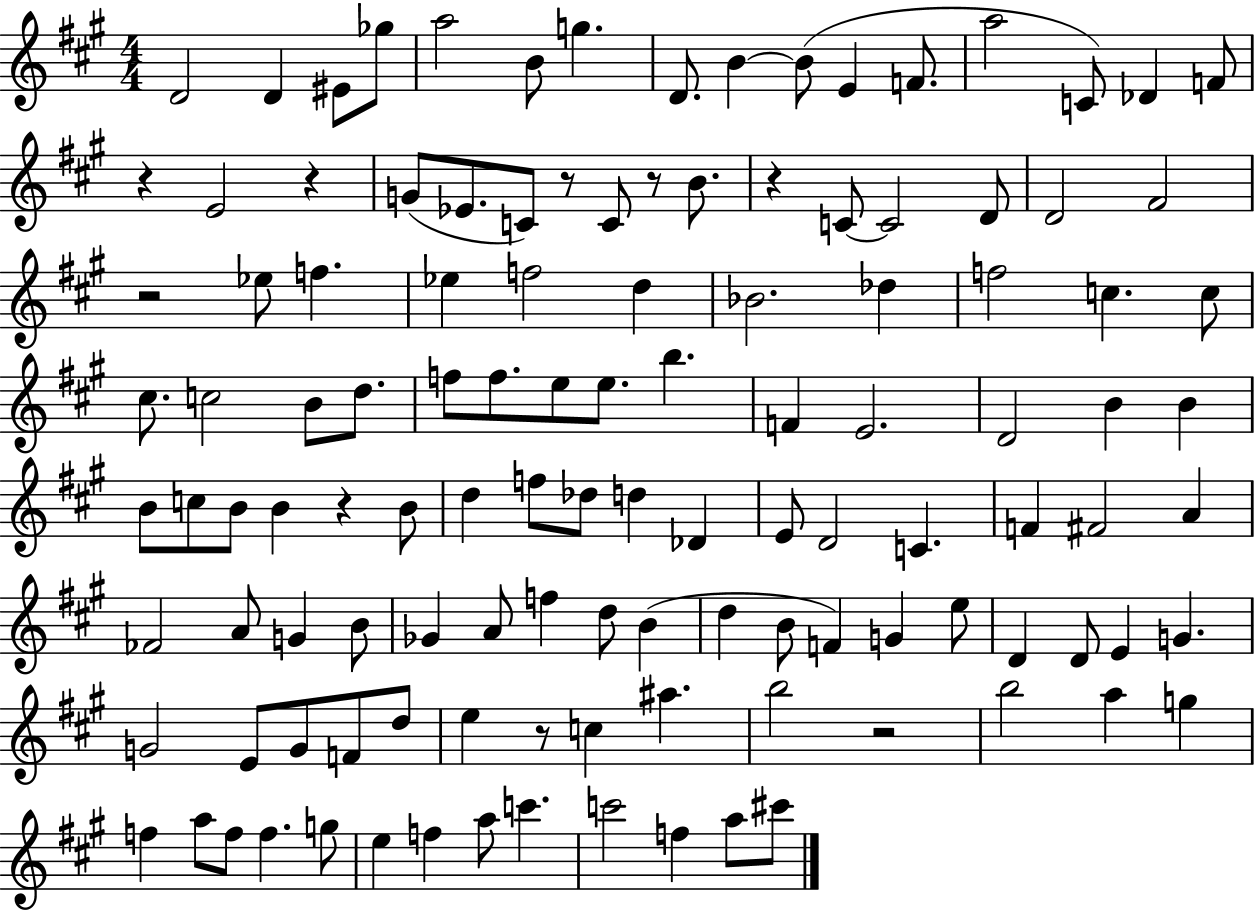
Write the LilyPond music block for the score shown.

{
  \clef treble
  \numericTimeSignature
  \time 4/4
  \key a \major
  d'2 d'4 eis'8 ges''8 | a''2 b'8 g''4. | d'8. b'4~ b'8( e'4 f'8. | a''2 c'8) des'4 f'8 | \break r4 e'2 r4 | g'8( ees'8. c'8) r8 c'8 r8 b'8. | r4 c'8~ c'2 d'8 | d'2 fis'2 | \break r2 ees''8 f''4. | ees''4 f''2 d''4 | bes'2. des''4 | f''2 c''4. c''8 | \break cis''8. c''2 b'8 d''8. | f''8 f''8. e''8 e''8. b''4. | f'4 e'2. | d'2 b'4 b'4 | \break b'8 c''8 b'8 b'4 r4 b'8 | d''4 f''8 des''8 d''4 des'4 | e'8 d'2 c'4. | f'4 fis'2 a'4 | \break fes'2 a'8 g'4 b'8 | ges'4 a'8 f''4 d''8 b'4( | d''4 b'8 f'4) g'4 e''8 | d'4 d'8 e'4 g'4. | \break g'2 e'8 g'8 f'8 d''8 | e''4 r8 c''4 ais''4. | b''2 r2 | b''2 a''4 g''4 | \break f''4 a''8 f''8 f''4. g''8 | e''4 f''4 a''8 c'''4. | c'''2 f''4 a''8 cis'''8 | \bar "|."
}